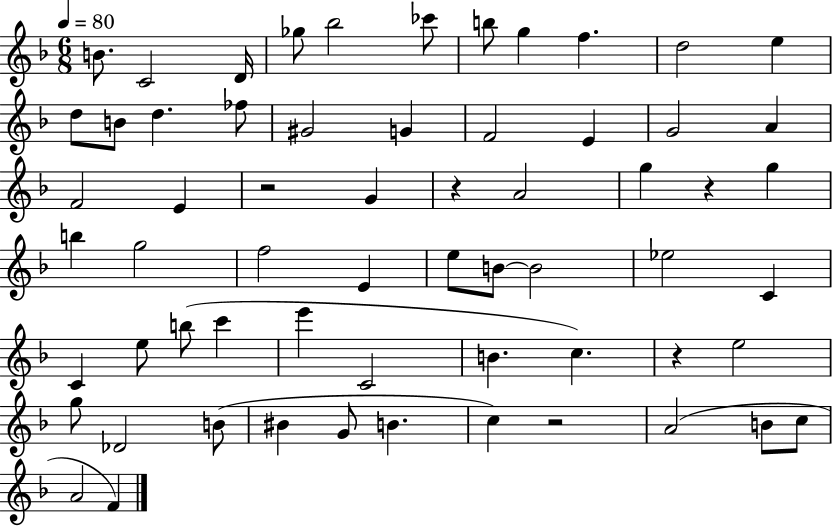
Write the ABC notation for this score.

X:1
T:
M:6/8
L:1/8
Q:1/4=80
K:F
=B3/2 C4 D/2 | _g b4 _c' | =b g2 f3 | d4 e2 |
d =B d3 _f | ^G4 =G2 | F4 E2 | G4 A2 |
F4 E2 | z4 G2 | z2 A4 | g2 z2 g2 |
=b2 g4 | f4 E2 | e =B- =B4 | _e4 C2 |
C2 e (=b c'2 | e'2 C4 | =B3 c3) | z2 e4 |
g _D4 (=B | ^B2 G =B3 | c2) z4 | (A4 =B c |
A4 F2) |]